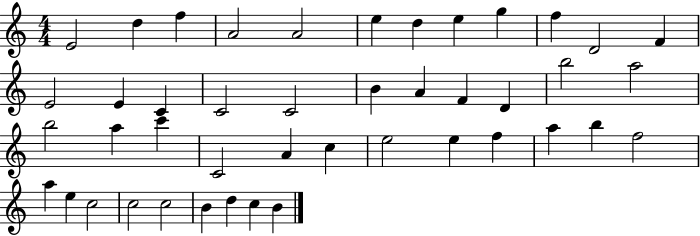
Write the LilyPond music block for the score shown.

{
  \clef treble
  \numericTimeSignature
  \time 4/4
  \key c \major
  e'2 d''4 f''4 | a'2 a'2 | e''4 d''4 e''4 g''4 | f''4 d'2 f'4 | \break e'2 e'4 c'4 | c'2 c'2 | b'4 a'4 f'4 d'4 | b''2 a''2 | \break b''2 a''4 c'''4 | c'2 a'4 c''4 | e''2 e''4 f''4 | a''4 b''4 f''2 | \break a''4 e''4 c''2 | c''2 c''2 | b'4 d''4 c''4 b'4 | \bar "|."
}